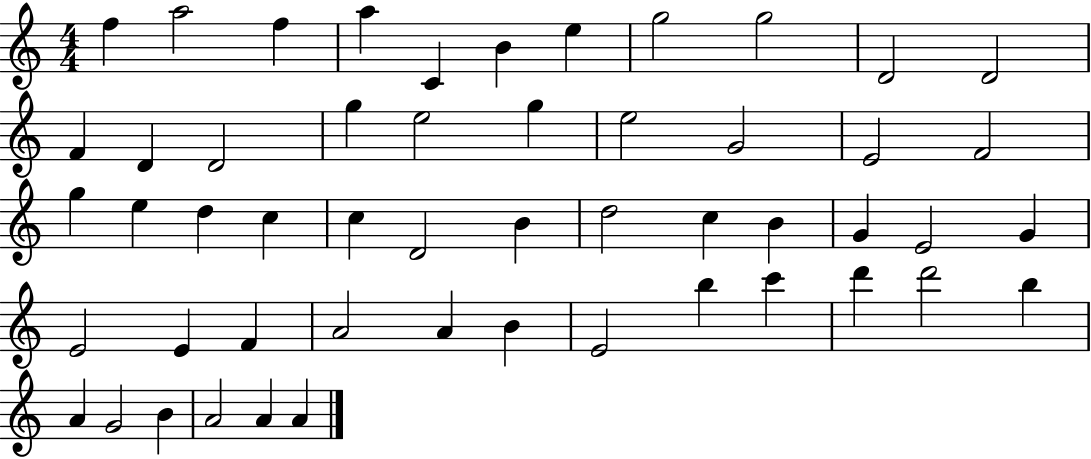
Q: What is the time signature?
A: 4/4